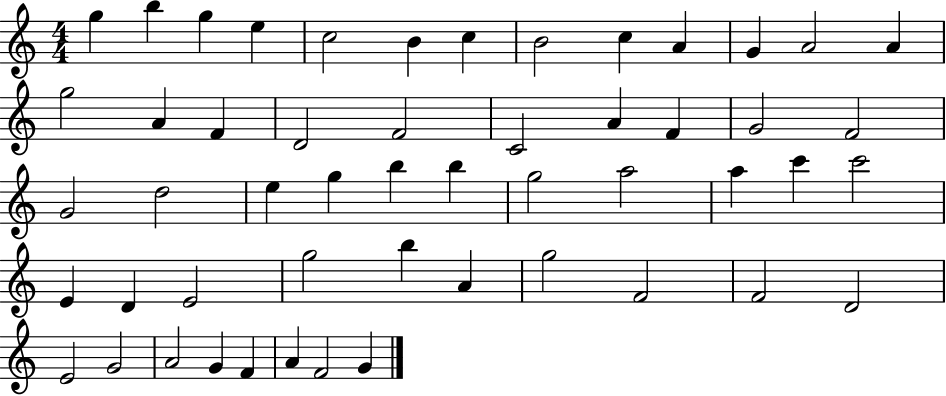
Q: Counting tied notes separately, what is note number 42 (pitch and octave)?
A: F4